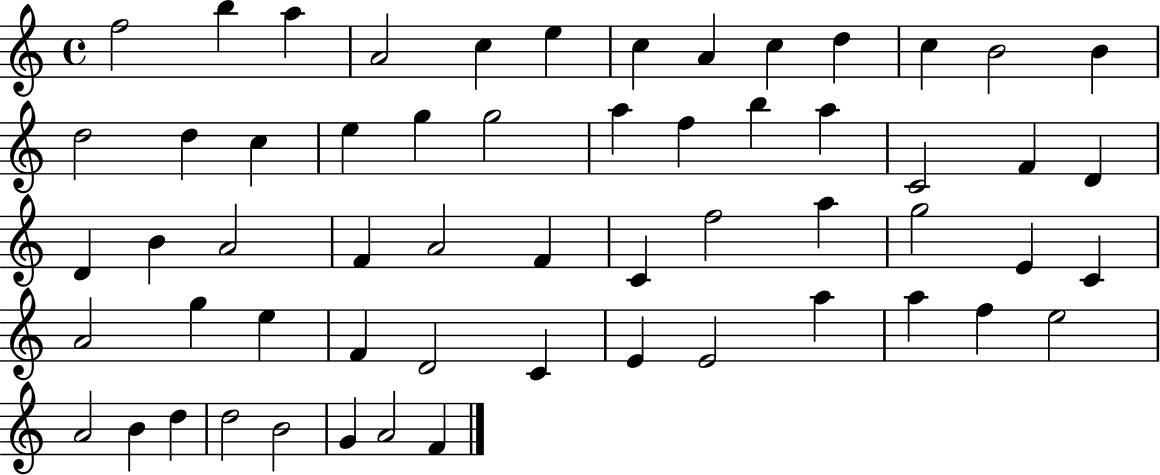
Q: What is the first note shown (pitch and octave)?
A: F5